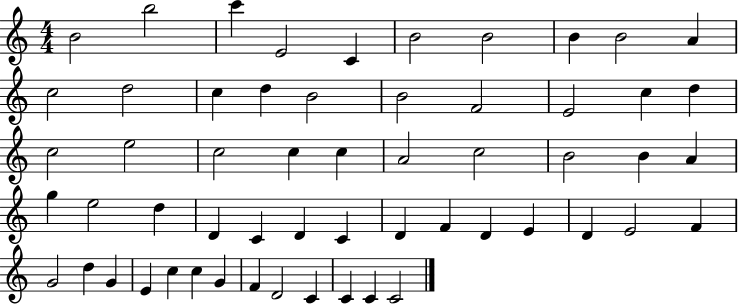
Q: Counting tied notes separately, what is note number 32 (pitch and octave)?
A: E5